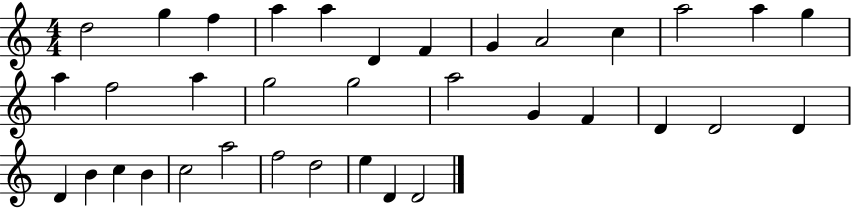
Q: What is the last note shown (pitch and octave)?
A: D4